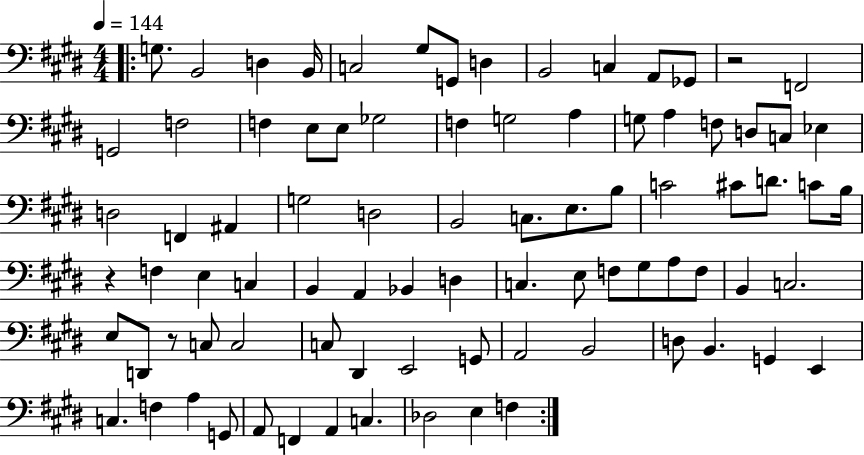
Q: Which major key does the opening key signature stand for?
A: E major